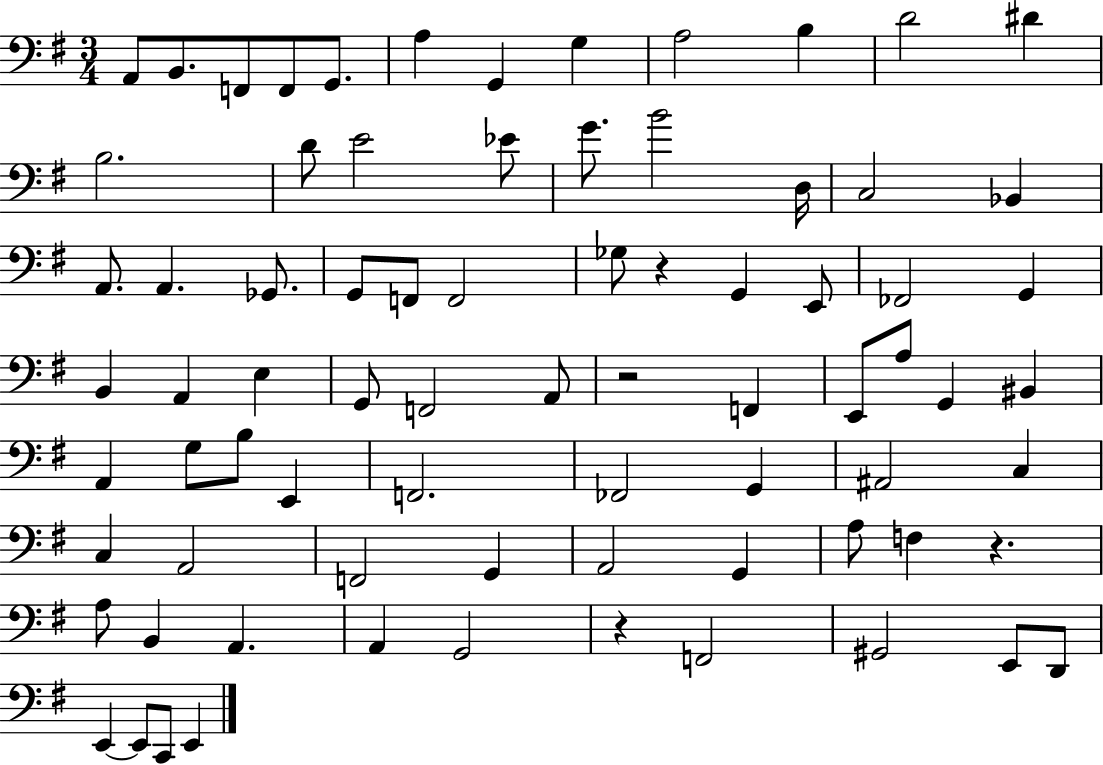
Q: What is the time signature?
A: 3/4